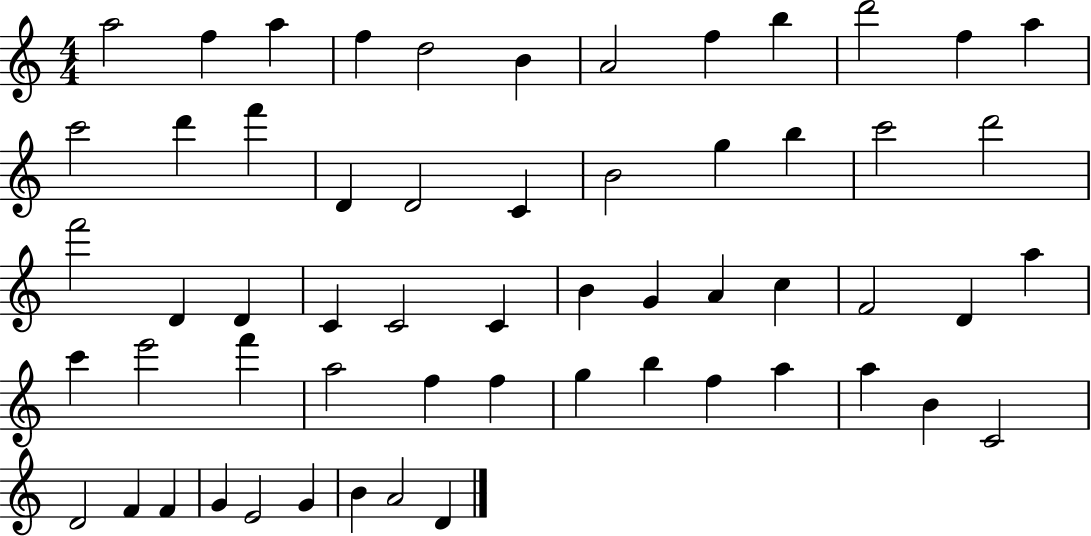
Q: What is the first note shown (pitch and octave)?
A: A5